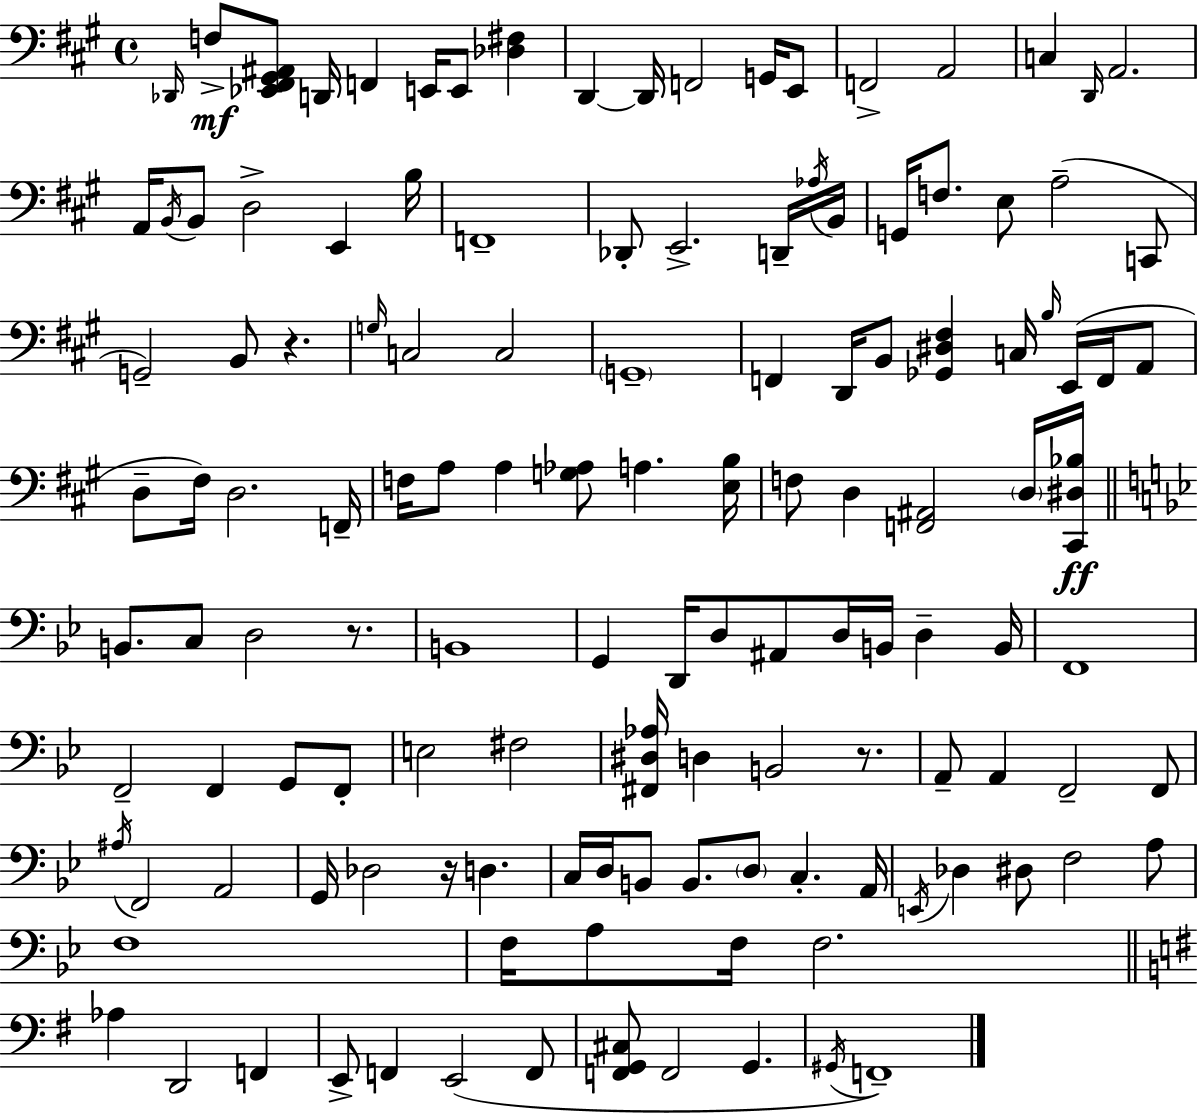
{Db2/s} F3/e [Eb2,F#2,G#2,A#2]/e D2/s F2/q E2/s E2/e [Db3,F#3]/q D2/q D2/s F2/h G2/s E2/e F2/h A2/h C3/q {D2/s} A2/h. A2/s {B2/s} B2/e D3/h E2/q B3/s F2/w Db2/e E2/h. D2/s {Ab3/s} B2/s G2/s F3/e. E3/e A3/h C2/e G2/h B2/e R/q. {G3/s} C3/h C3/h G2/w F2/q D2/s B2/e [Gb2,D#3,F#3]/q C3/s {B3/s} E2/s F2/s A2/e D3/e F#3/s D3/h. F2/s F3/s A3/e A3/q [G3,Ab3]/e A3/q. [E3,B3]/s F3/e D3/q [F2,A#2]/h D3/s [C#2,D#3,Bb3]/s B2/e. C3/e D3/h R/e. B2/w G2/q D2/s D3/e A#2/e D3/s B2/s D3/q B2/s F2/w F2/h F2/q G2/e F2/e E3/h F#3/h [F#2,D#3,Ab3]/s D3/q B2/h R/e. A2/e A2/q F2/h F2/e {A#3/s} F2/h A2/h G2/s Db3/h R/s D3/q. C3/s D3/s B2/e B2/e. D3/e C3/q. A2/s {E2/s} Db3/q D#3/e F3/h A3/e F3/w F3/s A3/e F3/s F3/h. Ab3/q D2/h F2/q E2/e F2/q E2/h F2/e [F2,G2,C#3]/e F2/h G2/q. {G#2/s} F2/w